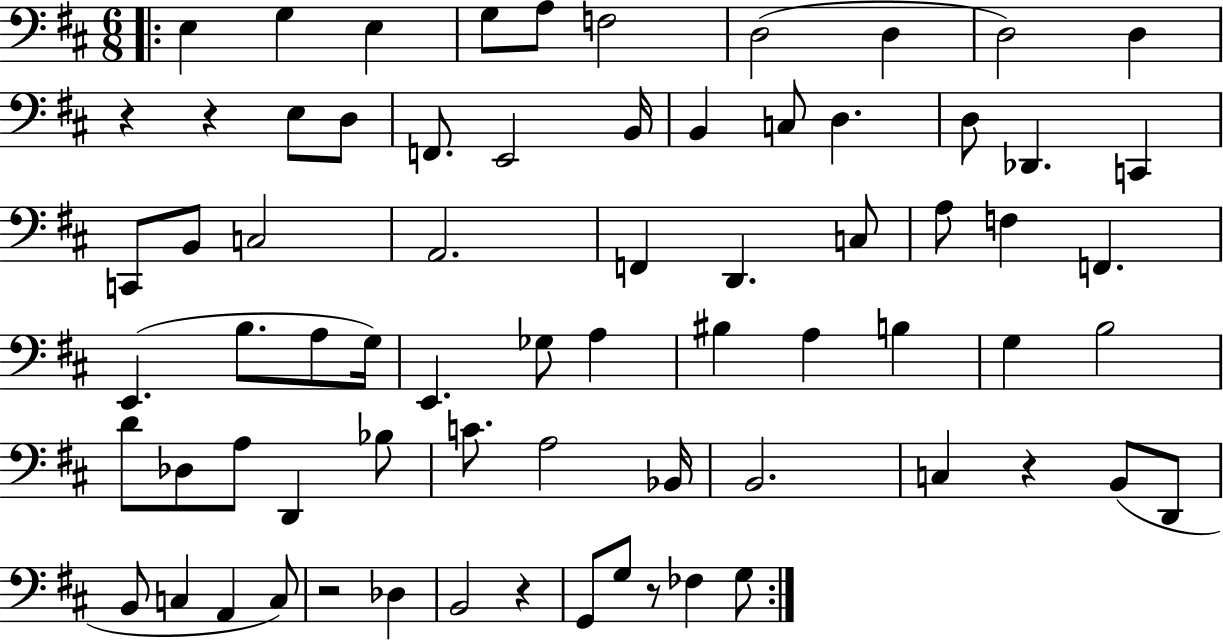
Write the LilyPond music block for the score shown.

{
  \clef bass
  \numericTimeSignature
  \time 6/8
  \key d \major
  \repeat volta 2 { \bar ".|:" e4 g4 e4 | g8 a8 f2 | d2( d4 | d2) d4 | \break r4 r4 e8 d8 | f,8. e,2 b,16 | b,4 c8 d4. | d8 des,4. c,4 | \break c,8 b,8 c2 | a,2. | f,4 d,4. c8 | a8 f4 f,4. | \break e,4.( b8. a8 g16) | e,4. ges8 a4 | bis4 a4 b4 | g4 b2 | \break d'8 des8 a8 d,4 bes8 | c'8. a2 bes,16 | b,2. | c4 r4 b,8( d,8 | \break b,8 c4 a,4 c8) | r2 des4 | b,2 r4 | g,8 g8 r8 fes4 g8 | \break }
}